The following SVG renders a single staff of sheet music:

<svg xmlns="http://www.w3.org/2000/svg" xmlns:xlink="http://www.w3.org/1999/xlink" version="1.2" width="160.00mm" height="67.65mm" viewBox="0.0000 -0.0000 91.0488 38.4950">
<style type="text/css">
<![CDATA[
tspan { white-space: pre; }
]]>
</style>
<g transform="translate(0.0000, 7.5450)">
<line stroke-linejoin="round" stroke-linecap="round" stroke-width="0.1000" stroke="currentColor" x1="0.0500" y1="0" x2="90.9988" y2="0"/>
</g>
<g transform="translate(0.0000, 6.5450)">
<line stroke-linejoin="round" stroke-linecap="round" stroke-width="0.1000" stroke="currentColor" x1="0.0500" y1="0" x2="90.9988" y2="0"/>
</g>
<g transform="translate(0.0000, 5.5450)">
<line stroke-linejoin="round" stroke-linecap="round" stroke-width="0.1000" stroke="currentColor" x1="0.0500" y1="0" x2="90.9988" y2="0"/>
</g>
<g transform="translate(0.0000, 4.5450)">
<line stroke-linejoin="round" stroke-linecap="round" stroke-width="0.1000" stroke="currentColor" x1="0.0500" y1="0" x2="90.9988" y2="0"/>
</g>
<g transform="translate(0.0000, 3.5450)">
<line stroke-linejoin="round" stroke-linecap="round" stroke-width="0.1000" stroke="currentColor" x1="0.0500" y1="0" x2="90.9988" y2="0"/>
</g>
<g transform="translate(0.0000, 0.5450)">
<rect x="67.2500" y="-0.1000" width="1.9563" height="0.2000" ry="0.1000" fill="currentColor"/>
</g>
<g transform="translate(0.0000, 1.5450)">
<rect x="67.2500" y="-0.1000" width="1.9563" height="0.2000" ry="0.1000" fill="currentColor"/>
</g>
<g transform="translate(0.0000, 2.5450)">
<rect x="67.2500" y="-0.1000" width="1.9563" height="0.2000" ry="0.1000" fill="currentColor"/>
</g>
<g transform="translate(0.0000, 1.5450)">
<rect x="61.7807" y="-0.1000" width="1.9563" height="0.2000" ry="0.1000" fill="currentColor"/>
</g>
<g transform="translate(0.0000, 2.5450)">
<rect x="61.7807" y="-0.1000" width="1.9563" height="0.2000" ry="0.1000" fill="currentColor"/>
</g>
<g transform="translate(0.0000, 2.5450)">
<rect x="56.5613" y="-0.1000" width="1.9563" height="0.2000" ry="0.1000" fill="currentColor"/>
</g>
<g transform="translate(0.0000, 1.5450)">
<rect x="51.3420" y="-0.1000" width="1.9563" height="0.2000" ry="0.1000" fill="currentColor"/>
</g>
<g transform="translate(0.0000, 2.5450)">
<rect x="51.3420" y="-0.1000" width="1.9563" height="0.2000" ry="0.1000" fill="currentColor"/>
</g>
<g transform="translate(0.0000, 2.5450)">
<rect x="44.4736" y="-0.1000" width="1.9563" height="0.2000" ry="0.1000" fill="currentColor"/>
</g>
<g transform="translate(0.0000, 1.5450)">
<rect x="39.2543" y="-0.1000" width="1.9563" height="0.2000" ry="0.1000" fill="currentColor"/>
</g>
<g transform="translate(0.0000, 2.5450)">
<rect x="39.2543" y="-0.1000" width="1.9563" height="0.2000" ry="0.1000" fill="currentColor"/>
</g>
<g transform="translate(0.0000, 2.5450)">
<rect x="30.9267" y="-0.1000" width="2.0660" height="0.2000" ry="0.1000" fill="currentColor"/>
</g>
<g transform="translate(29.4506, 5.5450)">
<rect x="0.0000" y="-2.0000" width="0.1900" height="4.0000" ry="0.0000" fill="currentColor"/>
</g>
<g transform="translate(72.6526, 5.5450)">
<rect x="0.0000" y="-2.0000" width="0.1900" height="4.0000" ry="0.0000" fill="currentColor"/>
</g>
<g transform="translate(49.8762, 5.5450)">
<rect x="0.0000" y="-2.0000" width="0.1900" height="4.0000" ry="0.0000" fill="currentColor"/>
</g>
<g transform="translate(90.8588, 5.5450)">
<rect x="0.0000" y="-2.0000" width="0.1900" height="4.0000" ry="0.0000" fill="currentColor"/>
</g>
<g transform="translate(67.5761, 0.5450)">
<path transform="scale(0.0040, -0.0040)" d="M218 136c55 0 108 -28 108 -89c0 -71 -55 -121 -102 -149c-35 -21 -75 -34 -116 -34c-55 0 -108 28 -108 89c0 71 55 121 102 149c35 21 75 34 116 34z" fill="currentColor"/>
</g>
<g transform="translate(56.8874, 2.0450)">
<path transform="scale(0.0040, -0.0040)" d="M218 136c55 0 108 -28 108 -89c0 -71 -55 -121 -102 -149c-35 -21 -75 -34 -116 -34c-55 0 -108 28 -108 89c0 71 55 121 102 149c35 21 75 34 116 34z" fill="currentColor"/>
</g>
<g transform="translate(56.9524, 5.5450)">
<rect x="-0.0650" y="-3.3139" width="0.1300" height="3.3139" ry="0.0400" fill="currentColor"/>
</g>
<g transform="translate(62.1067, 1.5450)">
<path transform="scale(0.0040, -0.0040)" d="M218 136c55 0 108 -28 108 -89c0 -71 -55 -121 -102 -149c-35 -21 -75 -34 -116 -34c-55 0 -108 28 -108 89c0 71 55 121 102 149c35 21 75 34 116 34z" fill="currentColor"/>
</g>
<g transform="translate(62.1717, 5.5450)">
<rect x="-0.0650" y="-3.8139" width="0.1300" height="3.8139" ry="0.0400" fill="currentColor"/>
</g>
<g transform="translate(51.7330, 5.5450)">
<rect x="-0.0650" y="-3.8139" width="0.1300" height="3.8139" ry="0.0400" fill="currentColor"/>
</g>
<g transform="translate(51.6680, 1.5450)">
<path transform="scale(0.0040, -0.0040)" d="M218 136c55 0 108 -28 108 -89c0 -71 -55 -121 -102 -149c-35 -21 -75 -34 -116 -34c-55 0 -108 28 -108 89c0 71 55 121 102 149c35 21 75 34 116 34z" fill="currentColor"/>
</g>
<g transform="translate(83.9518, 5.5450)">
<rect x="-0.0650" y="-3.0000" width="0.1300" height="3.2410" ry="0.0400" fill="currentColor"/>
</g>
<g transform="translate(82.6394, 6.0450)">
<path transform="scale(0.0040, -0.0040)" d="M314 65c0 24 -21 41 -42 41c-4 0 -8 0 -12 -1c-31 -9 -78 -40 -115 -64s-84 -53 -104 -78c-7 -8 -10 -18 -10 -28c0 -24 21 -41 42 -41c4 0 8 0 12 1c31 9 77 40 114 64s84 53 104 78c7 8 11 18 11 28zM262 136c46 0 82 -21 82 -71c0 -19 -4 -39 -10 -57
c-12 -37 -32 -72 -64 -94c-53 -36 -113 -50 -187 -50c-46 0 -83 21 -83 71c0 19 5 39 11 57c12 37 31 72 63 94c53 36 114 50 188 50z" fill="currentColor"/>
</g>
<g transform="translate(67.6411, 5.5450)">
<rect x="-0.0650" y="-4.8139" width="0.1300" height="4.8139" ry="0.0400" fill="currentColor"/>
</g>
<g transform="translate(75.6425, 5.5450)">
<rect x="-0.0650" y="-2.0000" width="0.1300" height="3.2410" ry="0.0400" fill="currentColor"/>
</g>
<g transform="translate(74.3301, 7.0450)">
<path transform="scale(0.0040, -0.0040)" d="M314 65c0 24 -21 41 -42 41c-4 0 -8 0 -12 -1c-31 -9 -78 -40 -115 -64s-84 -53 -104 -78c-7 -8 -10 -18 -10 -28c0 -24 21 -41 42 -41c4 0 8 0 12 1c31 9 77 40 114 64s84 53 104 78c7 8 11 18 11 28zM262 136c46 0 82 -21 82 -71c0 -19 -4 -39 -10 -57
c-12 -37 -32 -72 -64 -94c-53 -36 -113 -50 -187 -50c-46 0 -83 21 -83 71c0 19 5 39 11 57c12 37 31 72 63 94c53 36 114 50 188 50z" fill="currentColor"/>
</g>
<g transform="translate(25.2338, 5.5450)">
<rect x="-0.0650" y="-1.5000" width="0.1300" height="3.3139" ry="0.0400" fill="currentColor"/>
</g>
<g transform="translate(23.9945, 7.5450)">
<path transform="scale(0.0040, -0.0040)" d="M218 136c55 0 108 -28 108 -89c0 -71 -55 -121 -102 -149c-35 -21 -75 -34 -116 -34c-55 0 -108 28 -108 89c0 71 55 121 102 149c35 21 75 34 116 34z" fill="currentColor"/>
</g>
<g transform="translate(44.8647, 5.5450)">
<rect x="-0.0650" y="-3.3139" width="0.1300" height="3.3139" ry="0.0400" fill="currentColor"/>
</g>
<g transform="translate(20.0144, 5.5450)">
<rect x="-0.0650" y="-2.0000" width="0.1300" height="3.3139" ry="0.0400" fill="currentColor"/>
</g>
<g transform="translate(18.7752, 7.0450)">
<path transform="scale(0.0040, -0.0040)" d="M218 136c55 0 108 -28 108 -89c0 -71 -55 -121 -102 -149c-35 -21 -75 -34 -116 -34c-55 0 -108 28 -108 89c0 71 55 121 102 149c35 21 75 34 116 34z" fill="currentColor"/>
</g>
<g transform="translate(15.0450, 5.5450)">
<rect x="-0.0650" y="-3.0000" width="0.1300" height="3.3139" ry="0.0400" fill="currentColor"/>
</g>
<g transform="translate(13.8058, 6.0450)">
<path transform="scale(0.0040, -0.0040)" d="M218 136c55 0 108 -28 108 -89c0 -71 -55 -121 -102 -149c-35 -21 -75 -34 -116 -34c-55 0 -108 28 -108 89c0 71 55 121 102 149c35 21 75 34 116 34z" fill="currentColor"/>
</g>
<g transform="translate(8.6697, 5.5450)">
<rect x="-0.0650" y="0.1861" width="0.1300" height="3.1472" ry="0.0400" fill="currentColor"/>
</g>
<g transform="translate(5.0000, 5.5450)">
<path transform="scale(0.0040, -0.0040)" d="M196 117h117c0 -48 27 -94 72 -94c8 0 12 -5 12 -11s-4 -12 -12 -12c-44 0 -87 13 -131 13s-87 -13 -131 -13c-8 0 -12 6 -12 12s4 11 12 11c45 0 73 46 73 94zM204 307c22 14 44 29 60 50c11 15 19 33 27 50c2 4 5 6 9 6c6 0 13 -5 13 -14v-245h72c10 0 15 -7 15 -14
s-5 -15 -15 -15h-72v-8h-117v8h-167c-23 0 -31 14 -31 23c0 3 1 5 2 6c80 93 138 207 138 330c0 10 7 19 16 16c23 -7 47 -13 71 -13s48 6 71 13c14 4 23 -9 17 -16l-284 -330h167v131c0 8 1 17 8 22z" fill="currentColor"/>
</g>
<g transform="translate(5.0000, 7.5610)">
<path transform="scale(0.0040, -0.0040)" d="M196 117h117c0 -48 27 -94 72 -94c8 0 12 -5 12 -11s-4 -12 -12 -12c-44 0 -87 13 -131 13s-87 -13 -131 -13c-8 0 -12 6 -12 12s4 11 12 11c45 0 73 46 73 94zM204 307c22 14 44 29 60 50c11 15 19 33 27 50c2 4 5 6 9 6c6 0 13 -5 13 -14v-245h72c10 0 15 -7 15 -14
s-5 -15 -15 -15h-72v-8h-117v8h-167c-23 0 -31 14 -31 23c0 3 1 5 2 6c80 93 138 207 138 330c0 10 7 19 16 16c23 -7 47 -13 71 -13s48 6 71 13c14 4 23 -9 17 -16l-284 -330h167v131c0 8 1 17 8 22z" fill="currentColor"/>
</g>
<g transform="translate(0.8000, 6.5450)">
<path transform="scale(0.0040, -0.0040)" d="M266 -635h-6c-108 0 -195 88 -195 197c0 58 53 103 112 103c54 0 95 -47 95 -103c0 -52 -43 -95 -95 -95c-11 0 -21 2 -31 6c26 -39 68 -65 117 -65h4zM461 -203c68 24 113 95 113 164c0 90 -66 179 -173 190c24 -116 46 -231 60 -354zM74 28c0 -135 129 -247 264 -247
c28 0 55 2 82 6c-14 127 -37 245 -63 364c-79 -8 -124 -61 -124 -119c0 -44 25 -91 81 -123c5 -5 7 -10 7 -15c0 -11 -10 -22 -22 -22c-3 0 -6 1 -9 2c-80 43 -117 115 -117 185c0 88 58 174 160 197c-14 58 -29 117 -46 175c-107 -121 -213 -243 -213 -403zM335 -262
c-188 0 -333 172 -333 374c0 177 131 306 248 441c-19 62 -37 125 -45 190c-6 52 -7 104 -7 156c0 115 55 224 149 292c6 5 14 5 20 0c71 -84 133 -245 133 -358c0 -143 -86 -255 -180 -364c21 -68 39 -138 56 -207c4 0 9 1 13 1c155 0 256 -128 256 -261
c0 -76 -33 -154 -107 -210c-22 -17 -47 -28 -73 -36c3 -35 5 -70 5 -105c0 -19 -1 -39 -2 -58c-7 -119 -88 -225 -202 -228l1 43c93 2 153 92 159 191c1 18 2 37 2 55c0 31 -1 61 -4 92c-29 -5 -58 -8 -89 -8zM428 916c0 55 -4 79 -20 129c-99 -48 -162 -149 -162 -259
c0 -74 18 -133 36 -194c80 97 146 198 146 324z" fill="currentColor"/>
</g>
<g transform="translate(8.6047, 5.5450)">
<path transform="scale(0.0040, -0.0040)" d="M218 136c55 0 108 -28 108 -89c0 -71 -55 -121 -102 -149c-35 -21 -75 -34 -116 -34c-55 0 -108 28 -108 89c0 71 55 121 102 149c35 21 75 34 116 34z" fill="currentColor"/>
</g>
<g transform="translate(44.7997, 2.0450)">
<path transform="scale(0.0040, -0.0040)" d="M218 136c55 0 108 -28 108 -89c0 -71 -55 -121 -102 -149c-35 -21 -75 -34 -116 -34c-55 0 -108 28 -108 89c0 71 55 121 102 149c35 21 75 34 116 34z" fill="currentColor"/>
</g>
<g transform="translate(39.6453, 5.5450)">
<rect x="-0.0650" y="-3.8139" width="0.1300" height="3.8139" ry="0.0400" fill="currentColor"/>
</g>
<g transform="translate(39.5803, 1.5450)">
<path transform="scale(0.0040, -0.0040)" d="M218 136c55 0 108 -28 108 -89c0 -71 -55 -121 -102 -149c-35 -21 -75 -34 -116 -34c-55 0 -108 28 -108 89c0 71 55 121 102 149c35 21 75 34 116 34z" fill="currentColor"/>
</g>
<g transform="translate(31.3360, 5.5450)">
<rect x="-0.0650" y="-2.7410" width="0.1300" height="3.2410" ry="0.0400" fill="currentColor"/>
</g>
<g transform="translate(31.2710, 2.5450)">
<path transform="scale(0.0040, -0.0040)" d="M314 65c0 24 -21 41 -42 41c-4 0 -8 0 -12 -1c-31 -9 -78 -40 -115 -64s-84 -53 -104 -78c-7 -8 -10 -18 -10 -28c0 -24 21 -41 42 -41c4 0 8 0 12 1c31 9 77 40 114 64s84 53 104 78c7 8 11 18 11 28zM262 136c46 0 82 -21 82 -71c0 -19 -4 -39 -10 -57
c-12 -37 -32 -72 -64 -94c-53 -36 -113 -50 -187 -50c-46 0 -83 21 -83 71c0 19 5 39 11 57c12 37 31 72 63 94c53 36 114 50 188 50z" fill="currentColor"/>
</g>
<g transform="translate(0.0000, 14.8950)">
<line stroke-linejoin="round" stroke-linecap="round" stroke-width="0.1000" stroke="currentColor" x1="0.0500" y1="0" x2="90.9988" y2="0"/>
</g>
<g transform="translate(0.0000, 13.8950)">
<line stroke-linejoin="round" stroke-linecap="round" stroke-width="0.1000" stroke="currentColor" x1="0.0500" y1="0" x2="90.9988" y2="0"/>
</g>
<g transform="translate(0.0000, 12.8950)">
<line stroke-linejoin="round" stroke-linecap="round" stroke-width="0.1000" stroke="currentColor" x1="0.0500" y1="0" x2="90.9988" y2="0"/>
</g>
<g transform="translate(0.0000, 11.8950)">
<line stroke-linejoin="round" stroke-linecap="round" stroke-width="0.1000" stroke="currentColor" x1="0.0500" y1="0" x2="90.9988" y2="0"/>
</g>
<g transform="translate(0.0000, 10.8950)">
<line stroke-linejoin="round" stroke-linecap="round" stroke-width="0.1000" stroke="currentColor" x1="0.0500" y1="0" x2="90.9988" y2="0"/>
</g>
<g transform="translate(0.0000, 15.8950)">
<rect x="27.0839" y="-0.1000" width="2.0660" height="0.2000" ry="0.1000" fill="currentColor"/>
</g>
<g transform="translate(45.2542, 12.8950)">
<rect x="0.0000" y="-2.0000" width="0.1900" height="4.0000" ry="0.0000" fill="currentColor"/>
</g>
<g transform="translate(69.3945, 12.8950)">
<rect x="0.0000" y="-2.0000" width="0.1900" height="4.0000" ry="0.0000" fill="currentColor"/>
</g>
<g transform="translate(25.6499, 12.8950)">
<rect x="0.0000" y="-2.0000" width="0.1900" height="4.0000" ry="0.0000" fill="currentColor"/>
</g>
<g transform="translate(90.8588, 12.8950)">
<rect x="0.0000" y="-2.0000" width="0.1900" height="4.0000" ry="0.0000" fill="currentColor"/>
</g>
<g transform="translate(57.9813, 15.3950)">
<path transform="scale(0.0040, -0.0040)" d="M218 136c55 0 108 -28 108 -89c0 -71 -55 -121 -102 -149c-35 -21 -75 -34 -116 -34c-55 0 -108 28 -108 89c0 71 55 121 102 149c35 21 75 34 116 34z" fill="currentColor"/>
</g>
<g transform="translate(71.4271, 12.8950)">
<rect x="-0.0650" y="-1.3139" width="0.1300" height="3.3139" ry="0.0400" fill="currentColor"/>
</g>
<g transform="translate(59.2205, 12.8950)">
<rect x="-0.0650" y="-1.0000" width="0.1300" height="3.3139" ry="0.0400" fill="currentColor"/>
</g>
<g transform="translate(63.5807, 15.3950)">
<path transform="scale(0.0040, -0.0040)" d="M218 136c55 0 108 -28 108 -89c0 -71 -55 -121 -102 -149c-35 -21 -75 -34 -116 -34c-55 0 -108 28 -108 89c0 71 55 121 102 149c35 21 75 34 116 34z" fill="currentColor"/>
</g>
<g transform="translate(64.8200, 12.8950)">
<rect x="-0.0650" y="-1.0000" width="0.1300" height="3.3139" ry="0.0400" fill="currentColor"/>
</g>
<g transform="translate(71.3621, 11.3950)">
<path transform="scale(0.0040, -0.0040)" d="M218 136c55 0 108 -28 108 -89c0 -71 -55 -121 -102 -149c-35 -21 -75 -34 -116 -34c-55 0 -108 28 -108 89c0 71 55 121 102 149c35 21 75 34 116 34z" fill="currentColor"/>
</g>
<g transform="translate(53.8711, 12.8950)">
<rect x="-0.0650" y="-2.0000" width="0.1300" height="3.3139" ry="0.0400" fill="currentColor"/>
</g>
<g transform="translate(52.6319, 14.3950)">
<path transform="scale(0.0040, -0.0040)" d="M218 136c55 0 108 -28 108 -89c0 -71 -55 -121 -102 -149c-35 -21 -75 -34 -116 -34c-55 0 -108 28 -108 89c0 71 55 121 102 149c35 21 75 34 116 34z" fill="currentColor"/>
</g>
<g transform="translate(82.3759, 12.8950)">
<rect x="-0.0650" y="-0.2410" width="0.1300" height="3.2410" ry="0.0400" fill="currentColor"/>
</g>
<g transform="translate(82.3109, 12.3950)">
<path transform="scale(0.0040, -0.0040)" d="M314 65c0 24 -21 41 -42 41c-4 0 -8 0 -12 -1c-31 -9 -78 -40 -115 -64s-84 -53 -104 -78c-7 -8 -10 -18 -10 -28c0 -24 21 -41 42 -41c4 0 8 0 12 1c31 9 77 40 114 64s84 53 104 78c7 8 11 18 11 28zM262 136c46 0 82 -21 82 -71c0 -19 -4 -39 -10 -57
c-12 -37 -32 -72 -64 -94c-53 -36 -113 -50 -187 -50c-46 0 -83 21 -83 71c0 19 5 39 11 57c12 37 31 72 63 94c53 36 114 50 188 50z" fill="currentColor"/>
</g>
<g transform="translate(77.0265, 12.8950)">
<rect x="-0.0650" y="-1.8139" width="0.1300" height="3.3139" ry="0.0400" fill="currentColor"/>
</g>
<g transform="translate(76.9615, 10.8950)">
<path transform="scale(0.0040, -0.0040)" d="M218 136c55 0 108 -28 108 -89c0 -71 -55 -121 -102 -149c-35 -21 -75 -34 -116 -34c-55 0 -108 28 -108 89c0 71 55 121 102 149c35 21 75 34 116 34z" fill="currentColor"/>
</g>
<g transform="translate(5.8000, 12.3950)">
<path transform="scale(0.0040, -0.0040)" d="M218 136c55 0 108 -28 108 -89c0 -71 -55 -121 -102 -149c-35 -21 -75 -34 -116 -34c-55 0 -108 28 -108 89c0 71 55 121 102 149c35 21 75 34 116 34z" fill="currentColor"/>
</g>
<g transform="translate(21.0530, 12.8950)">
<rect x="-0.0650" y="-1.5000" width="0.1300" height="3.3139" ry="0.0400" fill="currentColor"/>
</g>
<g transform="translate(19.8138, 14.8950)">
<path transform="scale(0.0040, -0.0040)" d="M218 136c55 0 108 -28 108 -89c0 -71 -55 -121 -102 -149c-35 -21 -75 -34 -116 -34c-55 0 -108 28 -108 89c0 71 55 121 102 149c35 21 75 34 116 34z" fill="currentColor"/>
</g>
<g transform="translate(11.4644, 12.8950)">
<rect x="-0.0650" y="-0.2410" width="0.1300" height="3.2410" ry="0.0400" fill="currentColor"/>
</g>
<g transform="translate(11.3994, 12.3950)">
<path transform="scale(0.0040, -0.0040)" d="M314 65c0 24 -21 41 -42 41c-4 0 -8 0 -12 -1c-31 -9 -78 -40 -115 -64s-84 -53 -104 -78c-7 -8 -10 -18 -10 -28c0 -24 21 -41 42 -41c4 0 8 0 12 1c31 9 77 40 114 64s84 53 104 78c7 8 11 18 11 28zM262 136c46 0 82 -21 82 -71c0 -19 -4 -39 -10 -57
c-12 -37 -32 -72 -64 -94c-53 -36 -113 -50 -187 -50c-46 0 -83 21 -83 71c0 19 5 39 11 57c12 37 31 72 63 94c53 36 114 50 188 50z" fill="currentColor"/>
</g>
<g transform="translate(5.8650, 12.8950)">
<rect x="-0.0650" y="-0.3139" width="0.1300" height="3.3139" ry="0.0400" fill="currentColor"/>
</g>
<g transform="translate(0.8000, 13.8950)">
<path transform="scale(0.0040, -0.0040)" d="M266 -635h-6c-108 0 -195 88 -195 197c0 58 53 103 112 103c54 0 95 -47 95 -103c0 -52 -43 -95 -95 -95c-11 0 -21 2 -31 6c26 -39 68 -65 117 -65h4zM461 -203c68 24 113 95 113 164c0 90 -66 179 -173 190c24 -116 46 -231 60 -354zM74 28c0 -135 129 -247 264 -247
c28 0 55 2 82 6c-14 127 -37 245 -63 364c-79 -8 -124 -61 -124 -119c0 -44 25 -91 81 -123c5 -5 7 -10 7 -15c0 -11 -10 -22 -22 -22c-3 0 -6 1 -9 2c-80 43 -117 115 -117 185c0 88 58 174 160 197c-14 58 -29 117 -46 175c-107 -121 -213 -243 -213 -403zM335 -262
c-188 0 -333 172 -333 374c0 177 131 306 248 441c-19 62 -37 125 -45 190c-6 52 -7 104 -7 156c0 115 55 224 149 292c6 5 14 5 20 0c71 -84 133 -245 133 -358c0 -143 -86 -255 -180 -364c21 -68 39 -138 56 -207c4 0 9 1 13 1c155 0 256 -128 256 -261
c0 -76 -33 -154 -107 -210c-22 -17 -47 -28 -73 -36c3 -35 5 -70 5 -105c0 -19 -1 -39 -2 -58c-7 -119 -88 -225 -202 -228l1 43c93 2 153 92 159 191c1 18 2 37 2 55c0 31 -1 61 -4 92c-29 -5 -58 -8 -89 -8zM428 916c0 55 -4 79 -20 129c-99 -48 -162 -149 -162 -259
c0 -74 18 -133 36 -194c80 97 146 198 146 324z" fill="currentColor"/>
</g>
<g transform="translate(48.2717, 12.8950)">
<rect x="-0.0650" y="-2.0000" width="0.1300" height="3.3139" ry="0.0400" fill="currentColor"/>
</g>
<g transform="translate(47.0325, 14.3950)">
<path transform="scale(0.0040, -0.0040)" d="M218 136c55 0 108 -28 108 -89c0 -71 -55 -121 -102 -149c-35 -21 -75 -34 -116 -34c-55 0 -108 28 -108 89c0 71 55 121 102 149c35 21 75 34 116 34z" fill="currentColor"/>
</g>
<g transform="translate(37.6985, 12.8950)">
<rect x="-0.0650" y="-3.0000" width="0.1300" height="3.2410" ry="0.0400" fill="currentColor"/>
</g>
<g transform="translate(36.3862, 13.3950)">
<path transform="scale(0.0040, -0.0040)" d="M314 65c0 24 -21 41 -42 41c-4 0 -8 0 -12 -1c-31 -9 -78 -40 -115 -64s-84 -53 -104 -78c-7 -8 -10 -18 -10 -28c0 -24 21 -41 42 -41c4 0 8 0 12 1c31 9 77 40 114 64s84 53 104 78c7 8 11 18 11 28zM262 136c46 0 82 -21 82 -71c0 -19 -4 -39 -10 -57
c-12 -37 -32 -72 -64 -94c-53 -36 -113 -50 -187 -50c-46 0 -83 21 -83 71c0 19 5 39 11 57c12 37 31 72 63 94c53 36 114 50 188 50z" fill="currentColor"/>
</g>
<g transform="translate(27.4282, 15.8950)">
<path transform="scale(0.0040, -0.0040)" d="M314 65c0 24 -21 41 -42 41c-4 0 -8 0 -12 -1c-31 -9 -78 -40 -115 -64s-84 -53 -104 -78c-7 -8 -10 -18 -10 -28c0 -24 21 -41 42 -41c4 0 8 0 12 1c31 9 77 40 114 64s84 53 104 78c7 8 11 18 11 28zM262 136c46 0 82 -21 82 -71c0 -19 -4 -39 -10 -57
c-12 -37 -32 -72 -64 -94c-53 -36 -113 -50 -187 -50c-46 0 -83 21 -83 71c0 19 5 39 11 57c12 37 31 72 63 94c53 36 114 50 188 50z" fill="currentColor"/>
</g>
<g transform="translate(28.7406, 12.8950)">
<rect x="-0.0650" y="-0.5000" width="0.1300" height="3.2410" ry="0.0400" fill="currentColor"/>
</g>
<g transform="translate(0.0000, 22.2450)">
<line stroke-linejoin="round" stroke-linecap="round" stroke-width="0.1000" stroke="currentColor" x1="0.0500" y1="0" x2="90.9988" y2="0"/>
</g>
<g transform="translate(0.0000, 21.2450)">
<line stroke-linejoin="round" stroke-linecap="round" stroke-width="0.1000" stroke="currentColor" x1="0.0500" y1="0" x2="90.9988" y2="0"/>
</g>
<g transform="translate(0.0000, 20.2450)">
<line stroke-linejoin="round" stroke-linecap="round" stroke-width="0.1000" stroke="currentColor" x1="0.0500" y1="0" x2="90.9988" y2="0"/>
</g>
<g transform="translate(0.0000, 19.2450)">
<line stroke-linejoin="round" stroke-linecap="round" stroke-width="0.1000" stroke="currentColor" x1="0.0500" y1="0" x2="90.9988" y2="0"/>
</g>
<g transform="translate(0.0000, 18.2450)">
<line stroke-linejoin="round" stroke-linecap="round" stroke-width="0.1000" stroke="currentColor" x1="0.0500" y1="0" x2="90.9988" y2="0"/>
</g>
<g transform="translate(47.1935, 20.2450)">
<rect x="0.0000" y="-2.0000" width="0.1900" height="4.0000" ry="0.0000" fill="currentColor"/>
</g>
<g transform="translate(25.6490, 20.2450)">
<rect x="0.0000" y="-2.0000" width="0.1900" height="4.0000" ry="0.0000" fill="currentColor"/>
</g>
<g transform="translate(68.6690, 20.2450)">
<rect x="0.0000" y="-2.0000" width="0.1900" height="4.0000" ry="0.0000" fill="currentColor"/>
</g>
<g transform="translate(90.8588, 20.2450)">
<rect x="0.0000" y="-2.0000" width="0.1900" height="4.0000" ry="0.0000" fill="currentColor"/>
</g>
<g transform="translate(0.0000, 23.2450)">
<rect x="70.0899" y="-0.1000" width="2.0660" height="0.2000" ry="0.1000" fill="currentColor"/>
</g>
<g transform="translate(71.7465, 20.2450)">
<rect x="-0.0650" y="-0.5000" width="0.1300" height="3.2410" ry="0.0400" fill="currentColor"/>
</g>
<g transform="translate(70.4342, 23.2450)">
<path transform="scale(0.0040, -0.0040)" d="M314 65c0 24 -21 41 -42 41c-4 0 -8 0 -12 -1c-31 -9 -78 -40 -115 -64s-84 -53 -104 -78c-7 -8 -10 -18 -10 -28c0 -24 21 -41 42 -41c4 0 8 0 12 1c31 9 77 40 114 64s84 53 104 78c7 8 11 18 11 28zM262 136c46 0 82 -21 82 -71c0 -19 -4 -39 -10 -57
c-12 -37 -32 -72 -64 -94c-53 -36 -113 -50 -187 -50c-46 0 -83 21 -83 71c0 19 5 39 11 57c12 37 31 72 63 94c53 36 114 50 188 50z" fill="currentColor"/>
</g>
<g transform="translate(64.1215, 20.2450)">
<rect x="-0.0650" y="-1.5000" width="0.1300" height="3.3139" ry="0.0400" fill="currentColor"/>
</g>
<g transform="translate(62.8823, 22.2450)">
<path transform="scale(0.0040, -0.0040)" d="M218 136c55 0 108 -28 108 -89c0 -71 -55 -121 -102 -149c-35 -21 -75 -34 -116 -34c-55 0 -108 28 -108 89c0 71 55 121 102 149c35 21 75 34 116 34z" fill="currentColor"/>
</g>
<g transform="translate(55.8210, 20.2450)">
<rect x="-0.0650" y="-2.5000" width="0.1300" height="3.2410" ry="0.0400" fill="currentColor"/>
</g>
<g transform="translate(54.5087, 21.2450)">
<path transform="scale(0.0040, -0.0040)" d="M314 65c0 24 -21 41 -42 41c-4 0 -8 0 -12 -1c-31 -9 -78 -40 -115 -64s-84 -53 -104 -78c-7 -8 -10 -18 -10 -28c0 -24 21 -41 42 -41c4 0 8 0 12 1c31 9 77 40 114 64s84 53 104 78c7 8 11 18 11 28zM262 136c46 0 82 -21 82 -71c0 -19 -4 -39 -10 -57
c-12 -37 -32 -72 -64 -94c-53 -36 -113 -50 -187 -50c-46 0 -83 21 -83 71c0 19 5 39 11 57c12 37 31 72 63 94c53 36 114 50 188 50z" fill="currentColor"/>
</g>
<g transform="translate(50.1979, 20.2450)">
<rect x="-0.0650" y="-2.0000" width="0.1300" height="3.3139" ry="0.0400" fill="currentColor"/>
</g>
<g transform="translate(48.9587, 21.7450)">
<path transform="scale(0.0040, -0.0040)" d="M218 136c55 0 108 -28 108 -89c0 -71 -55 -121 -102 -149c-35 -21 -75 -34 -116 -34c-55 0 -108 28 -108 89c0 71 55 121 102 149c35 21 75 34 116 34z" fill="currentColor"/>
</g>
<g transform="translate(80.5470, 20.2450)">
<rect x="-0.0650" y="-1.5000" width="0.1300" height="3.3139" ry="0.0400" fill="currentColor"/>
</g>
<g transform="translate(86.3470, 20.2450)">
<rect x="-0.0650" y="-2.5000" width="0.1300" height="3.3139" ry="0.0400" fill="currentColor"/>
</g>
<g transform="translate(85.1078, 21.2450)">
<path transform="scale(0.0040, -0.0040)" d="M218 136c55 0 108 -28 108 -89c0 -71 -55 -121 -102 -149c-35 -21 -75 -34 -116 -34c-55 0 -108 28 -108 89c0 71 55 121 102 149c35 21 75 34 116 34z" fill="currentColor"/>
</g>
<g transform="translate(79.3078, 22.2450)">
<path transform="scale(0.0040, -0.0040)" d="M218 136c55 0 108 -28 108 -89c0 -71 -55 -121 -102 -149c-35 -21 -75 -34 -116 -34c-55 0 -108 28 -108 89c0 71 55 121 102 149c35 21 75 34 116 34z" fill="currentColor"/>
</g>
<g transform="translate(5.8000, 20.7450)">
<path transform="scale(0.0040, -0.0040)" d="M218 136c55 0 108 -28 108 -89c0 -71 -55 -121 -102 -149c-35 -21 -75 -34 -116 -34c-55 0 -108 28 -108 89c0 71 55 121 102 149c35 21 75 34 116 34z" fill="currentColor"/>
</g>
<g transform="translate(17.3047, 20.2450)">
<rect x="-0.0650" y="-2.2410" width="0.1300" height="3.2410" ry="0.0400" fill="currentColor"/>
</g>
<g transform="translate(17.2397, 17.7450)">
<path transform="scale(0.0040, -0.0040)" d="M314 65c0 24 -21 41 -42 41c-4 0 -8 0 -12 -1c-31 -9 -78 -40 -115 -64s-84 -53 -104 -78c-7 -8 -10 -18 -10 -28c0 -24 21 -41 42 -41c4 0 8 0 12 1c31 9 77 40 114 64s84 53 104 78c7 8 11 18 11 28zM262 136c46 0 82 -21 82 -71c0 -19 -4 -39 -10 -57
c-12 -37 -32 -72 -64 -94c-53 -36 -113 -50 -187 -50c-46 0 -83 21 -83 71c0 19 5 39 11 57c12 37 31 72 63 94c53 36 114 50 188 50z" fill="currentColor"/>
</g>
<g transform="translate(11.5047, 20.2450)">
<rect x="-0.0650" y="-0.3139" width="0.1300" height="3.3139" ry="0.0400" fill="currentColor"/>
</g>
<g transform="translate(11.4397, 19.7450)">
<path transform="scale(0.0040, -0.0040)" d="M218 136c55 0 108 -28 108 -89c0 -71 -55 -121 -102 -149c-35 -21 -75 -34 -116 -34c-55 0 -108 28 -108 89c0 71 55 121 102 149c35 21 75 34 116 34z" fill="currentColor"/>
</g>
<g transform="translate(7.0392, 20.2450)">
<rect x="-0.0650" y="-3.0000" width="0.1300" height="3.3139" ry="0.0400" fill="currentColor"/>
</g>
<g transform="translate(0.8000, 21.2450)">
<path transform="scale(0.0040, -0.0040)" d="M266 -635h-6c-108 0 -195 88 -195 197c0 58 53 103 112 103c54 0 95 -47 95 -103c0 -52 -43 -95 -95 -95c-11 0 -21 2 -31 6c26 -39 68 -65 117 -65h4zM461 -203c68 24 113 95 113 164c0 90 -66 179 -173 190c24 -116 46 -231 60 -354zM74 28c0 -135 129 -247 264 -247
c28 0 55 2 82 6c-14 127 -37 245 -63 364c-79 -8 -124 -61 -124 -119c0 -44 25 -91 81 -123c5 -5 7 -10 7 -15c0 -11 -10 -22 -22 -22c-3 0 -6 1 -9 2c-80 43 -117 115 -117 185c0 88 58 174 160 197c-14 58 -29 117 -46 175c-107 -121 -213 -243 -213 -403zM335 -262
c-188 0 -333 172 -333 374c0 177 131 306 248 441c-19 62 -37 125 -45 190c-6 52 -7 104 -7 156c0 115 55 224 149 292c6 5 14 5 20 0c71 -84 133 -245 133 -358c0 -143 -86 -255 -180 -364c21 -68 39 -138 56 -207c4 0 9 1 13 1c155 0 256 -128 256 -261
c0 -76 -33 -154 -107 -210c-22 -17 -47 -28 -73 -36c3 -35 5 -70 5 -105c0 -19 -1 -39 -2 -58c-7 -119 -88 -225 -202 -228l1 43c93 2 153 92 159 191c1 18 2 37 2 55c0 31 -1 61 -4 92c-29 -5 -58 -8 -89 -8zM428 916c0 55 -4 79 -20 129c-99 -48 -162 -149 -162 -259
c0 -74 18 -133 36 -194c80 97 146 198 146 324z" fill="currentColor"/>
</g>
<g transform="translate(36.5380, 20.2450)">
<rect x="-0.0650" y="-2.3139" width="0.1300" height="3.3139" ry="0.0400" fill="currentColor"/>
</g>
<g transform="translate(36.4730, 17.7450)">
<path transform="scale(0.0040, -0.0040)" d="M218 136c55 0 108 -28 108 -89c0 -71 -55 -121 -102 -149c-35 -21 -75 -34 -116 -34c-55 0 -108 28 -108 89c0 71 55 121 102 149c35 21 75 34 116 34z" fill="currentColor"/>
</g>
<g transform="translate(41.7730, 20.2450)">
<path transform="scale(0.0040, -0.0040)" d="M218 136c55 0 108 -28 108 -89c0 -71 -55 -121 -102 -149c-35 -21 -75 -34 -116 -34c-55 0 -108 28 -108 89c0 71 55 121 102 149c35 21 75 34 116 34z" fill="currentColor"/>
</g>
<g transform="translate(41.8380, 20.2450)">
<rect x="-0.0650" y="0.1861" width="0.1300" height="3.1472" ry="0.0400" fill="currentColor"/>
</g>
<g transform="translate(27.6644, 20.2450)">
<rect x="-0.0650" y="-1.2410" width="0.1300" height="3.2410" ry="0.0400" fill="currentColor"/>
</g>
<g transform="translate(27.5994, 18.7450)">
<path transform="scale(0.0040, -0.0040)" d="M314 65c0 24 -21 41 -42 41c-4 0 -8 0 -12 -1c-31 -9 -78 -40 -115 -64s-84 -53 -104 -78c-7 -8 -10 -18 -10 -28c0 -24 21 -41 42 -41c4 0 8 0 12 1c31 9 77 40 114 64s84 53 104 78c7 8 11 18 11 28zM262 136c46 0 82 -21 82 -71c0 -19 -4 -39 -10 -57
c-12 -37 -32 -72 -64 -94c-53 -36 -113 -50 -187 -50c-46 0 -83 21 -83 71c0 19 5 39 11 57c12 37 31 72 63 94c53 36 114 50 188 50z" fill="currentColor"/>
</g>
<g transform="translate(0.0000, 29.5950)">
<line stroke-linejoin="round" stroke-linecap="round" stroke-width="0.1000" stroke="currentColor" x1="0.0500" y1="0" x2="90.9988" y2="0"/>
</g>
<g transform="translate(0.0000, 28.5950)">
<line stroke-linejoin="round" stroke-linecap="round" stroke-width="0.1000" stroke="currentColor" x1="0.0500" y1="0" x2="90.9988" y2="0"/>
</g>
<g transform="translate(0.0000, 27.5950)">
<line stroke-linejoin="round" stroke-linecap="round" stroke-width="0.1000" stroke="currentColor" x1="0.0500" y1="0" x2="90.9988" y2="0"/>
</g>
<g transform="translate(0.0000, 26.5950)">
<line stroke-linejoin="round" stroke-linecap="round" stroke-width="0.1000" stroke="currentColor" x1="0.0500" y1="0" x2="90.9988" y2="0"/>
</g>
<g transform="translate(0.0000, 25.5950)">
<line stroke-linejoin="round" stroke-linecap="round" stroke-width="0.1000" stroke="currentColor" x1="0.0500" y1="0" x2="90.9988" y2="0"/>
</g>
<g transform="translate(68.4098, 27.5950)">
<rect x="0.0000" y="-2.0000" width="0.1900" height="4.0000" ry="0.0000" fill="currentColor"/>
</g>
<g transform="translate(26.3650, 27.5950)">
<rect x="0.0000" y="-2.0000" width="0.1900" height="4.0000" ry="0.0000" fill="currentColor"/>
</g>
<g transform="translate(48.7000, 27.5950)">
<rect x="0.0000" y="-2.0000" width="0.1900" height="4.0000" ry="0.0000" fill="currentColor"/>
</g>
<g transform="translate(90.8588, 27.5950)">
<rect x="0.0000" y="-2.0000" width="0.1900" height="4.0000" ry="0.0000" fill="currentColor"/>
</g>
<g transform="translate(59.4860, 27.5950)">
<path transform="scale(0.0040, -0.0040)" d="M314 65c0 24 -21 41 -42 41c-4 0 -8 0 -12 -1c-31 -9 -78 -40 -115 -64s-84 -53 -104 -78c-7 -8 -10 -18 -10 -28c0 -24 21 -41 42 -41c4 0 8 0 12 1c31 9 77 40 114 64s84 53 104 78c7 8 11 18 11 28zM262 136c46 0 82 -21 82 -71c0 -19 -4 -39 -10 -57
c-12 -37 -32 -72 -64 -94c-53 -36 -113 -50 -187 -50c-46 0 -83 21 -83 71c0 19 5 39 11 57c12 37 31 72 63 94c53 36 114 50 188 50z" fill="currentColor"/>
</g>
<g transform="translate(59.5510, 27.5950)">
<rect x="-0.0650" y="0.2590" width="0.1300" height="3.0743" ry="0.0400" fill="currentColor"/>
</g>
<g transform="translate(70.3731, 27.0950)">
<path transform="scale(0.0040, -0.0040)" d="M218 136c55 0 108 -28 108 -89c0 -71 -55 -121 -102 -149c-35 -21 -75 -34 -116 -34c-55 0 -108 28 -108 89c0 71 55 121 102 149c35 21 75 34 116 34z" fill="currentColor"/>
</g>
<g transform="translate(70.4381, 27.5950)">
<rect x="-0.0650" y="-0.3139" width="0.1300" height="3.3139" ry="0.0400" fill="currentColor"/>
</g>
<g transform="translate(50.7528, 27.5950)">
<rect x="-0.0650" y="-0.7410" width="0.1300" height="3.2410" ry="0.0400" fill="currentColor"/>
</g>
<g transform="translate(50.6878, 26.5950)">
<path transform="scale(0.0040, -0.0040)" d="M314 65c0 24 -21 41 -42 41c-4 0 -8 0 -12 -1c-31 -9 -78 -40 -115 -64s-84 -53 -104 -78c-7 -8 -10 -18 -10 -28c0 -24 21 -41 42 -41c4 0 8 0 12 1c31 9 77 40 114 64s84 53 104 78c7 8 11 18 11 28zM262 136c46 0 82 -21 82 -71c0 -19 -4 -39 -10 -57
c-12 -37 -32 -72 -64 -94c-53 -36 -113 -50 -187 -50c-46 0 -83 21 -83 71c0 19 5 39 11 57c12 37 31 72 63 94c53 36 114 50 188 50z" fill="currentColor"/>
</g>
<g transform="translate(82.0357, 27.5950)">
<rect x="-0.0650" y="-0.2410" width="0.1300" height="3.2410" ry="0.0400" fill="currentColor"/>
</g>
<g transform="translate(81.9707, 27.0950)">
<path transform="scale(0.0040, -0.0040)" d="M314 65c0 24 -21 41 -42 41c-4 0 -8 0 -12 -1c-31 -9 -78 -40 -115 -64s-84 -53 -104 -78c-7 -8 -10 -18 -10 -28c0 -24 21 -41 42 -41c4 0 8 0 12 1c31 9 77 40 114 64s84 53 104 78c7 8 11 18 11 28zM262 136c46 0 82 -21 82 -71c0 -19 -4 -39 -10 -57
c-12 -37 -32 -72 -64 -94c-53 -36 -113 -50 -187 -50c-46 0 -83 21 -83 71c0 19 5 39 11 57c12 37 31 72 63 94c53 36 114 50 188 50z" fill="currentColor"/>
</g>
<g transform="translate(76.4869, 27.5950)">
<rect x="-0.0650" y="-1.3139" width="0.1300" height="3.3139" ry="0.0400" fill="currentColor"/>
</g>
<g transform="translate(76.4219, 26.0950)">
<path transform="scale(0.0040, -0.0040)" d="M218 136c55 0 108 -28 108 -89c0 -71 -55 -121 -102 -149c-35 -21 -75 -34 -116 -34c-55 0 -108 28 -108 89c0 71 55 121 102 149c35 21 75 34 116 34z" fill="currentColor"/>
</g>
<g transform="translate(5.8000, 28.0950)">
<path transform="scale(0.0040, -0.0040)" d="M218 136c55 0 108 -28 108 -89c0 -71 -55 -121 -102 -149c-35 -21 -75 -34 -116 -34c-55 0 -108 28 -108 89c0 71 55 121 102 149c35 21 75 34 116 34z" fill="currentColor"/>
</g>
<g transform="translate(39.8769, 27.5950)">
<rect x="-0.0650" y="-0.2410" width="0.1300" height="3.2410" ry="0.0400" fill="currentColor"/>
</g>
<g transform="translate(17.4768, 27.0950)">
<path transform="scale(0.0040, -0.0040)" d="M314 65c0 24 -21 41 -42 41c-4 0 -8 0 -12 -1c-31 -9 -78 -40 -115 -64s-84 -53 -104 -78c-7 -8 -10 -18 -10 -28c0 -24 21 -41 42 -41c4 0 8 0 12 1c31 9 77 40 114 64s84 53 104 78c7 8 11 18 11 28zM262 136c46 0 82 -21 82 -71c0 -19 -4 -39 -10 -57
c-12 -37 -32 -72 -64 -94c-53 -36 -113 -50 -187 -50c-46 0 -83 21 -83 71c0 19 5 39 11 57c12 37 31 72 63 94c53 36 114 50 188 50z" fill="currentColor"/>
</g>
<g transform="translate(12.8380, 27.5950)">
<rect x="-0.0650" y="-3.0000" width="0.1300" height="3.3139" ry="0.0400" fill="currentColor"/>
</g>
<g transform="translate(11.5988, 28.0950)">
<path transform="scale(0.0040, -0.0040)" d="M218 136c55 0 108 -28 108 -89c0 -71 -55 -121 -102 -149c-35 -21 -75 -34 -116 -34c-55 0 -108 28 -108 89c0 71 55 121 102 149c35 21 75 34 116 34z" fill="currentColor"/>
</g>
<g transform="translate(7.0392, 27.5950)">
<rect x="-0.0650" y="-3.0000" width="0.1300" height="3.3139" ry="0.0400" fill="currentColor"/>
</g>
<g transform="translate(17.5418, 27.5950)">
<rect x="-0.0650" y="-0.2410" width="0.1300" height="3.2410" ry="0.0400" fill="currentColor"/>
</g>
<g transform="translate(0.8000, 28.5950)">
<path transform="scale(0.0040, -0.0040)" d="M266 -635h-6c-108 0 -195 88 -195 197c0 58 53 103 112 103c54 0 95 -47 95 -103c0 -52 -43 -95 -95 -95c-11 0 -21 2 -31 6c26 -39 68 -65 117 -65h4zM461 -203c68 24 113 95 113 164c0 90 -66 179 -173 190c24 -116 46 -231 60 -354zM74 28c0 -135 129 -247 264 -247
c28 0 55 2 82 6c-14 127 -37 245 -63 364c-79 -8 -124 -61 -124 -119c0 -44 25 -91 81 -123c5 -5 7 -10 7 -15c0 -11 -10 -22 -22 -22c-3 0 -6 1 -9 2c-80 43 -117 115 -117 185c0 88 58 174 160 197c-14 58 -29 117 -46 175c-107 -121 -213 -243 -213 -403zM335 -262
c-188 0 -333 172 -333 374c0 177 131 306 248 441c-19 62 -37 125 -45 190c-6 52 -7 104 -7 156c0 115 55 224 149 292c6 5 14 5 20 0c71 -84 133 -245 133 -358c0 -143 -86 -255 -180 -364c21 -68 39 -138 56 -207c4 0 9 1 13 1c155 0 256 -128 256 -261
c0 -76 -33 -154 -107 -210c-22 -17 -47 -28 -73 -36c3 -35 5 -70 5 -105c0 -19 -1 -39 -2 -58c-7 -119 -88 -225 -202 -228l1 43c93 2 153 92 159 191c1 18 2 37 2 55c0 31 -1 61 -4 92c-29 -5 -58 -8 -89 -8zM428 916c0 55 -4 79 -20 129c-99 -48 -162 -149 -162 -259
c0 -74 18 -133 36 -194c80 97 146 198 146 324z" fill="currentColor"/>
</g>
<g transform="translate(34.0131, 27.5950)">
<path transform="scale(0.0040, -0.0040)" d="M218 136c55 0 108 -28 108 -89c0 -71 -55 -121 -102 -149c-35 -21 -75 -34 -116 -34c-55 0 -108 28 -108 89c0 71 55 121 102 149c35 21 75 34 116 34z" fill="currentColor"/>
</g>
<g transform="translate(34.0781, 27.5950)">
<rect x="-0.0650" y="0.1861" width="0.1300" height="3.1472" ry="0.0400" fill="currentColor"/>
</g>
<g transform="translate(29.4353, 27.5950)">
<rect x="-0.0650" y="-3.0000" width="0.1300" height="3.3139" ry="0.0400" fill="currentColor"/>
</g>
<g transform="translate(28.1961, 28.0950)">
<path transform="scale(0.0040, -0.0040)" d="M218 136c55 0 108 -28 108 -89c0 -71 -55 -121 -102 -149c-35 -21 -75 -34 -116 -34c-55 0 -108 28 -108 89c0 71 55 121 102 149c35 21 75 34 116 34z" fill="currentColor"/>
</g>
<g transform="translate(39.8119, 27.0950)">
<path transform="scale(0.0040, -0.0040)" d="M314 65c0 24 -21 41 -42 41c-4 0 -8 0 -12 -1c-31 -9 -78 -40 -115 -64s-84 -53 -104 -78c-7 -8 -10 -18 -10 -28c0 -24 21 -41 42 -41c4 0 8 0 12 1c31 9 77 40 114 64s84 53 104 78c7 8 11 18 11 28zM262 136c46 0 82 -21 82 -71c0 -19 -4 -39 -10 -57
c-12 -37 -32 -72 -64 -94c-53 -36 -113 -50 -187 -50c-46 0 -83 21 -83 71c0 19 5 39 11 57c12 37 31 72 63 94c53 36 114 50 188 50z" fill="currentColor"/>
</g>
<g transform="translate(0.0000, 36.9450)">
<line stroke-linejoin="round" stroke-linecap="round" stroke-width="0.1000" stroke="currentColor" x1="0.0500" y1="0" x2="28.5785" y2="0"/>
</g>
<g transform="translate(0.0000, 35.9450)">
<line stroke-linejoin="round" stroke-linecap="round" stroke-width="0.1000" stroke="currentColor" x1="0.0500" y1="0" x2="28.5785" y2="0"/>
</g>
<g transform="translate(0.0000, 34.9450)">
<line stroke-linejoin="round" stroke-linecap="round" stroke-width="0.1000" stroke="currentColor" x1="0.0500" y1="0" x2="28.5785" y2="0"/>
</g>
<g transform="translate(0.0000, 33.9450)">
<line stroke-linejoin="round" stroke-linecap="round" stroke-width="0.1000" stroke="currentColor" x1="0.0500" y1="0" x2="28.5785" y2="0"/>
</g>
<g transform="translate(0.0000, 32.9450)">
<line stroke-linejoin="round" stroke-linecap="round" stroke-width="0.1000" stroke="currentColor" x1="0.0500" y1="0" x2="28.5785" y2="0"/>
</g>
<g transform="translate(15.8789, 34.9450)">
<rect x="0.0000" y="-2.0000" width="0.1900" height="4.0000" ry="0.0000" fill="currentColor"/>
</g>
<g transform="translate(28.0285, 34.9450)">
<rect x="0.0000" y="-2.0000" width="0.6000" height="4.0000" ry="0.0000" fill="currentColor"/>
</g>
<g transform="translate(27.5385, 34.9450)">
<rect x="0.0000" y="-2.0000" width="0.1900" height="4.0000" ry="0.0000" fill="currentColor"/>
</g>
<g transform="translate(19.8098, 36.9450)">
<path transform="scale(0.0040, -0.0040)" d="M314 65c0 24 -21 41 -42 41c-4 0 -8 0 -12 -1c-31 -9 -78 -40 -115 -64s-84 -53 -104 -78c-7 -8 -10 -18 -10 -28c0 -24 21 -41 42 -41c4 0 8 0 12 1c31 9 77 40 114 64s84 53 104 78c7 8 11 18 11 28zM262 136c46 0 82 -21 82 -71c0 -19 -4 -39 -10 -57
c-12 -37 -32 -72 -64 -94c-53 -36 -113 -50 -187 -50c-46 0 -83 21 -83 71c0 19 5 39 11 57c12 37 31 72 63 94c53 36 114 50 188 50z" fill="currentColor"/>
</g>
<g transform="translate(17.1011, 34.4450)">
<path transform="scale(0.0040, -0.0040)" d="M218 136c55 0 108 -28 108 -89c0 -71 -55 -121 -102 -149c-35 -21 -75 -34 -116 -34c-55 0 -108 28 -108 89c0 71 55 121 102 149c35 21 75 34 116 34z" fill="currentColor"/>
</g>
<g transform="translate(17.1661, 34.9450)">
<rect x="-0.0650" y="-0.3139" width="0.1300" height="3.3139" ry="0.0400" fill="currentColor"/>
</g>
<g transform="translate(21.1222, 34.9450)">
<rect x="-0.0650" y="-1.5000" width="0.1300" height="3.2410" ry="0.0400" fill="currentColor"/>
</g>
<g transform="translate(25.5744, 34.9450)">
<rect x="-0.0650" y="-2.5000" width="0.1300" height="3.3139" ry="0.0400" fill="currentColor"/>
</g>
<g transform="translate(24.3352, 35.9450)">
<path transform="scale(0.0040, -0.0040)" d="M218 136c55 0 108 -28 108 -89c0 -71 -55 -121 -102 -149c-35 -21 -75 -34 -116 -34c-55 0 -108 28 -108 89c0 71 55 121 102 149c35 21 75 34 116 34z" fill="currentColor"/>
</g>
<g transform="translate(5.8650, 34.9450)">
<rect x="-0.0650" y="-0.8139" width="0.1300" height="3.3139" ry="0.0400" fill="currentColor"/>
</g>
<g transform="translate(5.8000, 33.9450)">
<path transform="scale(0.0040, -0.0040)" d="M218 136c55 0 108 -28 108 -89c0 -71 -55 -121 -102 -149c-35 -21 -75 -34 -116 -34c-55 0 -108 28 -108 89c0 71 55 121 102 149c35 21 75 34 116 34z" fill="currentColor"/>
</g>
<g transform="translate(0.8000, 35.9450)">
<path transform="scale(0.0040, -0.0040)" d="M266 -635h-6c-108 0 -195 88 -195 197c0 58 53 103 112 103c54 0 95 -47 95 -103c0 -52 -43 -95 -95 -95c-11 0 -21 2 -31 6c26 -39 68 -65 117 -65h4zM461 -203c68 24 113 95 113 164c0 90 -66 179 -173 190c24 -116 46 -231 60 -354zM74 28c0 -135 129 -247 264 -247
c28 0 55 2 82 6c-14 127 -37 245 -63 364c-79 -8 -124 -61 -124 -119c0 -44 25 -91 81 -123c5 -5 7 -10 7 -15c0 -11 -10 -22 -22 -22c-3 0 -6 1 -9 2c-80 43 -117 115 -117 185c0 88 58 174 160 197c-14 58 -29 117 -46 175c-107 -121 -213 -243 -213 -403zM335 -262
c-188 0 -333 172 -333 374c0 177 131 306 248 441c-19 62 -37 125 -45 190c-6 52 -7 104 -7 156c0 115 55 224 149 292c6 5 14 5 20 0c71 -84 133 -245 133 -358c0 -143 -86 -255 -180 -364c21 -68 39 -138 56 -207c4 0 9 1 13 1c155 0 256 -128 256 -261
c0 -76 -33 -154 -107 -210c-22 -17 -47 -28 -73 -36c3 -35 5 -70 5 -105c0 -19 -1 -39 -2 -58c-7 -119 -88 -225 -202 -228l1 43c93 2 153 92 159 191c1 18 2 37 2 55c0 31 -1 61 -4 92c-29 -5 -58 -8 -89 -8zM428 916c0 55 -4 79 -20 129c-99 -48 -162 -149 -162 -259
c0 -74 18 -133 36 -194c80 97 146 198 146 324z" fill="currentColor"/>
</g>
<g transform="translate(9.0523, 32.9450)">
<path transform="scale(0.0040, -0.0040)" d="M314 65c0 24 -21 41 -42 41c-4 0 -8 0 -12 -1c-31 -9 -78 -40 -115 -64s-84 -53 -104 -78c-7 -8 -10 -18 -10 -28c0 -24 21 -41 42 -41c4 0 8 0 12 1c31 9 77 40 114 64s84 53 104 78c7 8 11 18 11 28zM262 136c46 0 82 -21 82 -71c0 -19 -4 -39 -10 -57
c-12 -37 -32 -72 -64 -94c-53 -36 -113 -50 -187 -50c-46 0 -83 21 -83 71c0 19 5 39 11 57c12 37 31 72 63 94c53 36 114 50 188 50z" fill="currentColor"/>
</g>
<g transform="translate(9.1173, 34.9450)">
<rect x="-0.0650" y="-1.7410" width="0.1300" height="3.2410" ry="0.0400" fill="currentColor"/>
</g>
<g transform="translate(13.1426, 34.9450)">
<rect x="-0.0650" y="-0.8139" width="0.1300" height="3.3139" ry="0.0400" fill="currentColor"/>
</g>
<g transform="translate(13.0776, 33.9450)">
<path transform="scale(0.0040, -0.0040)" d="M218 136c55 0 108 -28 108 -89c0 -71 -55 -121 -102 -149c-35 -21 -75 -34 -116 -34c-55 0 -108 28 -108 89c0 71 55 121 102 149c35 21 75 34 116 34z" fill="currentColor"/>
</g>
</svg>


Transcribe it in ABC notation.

X:1
T:
M:4/4
L:1/8
K:C
B2 A2 F2 E2 | a4 c'2 b2 | c'2 b2 c'2 e'2 | F4 A4 |
c2 c4 E2 | C4 A4 | F2 F2 D2 D2 | e2 f2 c4 |
A2 c2 g4 | e4 g2 B2 | F2 G4 E2 | C4 E2 G2 |
A2 A2 c4 | A2 B2 c4 | d4 B4 | c2 e2 c4 |
d2 f4 d2 | c2 E4 G2 |]